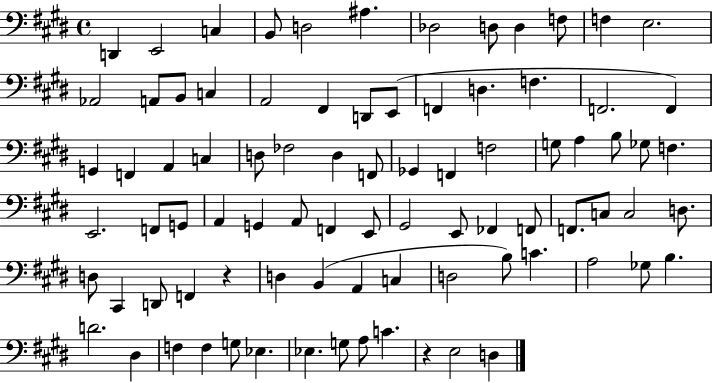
{
  \clef bass
  \time 4/4
  \defaultTimeSignature
  \key e \major
  d,4 e,2 c4 | b,8 d2 ais4. | des2 d8 d4 f8 | f4 e2. | \break aes,2 a,8 b,8 c4 | a,2 fis,4 d,8 e,8( | f,4 d4. f4. | f,2. f,4) | \break g,4 f,4 a,4 c4 | d8 fes2 d4 f,8 | ges,4 f,4 f2 | g8 a4 b8 ges8 f4. | \break e,2. f,8 g,8 | a,4 g,4 a,8 f,4 e,8 | gis,2 e,8 fes,4 f,8 | f,8. c8 c2 d8. | \break d8 cis,4 d,8 f,4 r4 | d4 b,4( a,4 c4 | d2 b8) c'4. | a2 ges8 b4. | \break d'2. dis4 | f4 f4 g8 ees4. | ees4. g8 a8 c'4. | r4 e2 d4 | \break \bar "|."
}